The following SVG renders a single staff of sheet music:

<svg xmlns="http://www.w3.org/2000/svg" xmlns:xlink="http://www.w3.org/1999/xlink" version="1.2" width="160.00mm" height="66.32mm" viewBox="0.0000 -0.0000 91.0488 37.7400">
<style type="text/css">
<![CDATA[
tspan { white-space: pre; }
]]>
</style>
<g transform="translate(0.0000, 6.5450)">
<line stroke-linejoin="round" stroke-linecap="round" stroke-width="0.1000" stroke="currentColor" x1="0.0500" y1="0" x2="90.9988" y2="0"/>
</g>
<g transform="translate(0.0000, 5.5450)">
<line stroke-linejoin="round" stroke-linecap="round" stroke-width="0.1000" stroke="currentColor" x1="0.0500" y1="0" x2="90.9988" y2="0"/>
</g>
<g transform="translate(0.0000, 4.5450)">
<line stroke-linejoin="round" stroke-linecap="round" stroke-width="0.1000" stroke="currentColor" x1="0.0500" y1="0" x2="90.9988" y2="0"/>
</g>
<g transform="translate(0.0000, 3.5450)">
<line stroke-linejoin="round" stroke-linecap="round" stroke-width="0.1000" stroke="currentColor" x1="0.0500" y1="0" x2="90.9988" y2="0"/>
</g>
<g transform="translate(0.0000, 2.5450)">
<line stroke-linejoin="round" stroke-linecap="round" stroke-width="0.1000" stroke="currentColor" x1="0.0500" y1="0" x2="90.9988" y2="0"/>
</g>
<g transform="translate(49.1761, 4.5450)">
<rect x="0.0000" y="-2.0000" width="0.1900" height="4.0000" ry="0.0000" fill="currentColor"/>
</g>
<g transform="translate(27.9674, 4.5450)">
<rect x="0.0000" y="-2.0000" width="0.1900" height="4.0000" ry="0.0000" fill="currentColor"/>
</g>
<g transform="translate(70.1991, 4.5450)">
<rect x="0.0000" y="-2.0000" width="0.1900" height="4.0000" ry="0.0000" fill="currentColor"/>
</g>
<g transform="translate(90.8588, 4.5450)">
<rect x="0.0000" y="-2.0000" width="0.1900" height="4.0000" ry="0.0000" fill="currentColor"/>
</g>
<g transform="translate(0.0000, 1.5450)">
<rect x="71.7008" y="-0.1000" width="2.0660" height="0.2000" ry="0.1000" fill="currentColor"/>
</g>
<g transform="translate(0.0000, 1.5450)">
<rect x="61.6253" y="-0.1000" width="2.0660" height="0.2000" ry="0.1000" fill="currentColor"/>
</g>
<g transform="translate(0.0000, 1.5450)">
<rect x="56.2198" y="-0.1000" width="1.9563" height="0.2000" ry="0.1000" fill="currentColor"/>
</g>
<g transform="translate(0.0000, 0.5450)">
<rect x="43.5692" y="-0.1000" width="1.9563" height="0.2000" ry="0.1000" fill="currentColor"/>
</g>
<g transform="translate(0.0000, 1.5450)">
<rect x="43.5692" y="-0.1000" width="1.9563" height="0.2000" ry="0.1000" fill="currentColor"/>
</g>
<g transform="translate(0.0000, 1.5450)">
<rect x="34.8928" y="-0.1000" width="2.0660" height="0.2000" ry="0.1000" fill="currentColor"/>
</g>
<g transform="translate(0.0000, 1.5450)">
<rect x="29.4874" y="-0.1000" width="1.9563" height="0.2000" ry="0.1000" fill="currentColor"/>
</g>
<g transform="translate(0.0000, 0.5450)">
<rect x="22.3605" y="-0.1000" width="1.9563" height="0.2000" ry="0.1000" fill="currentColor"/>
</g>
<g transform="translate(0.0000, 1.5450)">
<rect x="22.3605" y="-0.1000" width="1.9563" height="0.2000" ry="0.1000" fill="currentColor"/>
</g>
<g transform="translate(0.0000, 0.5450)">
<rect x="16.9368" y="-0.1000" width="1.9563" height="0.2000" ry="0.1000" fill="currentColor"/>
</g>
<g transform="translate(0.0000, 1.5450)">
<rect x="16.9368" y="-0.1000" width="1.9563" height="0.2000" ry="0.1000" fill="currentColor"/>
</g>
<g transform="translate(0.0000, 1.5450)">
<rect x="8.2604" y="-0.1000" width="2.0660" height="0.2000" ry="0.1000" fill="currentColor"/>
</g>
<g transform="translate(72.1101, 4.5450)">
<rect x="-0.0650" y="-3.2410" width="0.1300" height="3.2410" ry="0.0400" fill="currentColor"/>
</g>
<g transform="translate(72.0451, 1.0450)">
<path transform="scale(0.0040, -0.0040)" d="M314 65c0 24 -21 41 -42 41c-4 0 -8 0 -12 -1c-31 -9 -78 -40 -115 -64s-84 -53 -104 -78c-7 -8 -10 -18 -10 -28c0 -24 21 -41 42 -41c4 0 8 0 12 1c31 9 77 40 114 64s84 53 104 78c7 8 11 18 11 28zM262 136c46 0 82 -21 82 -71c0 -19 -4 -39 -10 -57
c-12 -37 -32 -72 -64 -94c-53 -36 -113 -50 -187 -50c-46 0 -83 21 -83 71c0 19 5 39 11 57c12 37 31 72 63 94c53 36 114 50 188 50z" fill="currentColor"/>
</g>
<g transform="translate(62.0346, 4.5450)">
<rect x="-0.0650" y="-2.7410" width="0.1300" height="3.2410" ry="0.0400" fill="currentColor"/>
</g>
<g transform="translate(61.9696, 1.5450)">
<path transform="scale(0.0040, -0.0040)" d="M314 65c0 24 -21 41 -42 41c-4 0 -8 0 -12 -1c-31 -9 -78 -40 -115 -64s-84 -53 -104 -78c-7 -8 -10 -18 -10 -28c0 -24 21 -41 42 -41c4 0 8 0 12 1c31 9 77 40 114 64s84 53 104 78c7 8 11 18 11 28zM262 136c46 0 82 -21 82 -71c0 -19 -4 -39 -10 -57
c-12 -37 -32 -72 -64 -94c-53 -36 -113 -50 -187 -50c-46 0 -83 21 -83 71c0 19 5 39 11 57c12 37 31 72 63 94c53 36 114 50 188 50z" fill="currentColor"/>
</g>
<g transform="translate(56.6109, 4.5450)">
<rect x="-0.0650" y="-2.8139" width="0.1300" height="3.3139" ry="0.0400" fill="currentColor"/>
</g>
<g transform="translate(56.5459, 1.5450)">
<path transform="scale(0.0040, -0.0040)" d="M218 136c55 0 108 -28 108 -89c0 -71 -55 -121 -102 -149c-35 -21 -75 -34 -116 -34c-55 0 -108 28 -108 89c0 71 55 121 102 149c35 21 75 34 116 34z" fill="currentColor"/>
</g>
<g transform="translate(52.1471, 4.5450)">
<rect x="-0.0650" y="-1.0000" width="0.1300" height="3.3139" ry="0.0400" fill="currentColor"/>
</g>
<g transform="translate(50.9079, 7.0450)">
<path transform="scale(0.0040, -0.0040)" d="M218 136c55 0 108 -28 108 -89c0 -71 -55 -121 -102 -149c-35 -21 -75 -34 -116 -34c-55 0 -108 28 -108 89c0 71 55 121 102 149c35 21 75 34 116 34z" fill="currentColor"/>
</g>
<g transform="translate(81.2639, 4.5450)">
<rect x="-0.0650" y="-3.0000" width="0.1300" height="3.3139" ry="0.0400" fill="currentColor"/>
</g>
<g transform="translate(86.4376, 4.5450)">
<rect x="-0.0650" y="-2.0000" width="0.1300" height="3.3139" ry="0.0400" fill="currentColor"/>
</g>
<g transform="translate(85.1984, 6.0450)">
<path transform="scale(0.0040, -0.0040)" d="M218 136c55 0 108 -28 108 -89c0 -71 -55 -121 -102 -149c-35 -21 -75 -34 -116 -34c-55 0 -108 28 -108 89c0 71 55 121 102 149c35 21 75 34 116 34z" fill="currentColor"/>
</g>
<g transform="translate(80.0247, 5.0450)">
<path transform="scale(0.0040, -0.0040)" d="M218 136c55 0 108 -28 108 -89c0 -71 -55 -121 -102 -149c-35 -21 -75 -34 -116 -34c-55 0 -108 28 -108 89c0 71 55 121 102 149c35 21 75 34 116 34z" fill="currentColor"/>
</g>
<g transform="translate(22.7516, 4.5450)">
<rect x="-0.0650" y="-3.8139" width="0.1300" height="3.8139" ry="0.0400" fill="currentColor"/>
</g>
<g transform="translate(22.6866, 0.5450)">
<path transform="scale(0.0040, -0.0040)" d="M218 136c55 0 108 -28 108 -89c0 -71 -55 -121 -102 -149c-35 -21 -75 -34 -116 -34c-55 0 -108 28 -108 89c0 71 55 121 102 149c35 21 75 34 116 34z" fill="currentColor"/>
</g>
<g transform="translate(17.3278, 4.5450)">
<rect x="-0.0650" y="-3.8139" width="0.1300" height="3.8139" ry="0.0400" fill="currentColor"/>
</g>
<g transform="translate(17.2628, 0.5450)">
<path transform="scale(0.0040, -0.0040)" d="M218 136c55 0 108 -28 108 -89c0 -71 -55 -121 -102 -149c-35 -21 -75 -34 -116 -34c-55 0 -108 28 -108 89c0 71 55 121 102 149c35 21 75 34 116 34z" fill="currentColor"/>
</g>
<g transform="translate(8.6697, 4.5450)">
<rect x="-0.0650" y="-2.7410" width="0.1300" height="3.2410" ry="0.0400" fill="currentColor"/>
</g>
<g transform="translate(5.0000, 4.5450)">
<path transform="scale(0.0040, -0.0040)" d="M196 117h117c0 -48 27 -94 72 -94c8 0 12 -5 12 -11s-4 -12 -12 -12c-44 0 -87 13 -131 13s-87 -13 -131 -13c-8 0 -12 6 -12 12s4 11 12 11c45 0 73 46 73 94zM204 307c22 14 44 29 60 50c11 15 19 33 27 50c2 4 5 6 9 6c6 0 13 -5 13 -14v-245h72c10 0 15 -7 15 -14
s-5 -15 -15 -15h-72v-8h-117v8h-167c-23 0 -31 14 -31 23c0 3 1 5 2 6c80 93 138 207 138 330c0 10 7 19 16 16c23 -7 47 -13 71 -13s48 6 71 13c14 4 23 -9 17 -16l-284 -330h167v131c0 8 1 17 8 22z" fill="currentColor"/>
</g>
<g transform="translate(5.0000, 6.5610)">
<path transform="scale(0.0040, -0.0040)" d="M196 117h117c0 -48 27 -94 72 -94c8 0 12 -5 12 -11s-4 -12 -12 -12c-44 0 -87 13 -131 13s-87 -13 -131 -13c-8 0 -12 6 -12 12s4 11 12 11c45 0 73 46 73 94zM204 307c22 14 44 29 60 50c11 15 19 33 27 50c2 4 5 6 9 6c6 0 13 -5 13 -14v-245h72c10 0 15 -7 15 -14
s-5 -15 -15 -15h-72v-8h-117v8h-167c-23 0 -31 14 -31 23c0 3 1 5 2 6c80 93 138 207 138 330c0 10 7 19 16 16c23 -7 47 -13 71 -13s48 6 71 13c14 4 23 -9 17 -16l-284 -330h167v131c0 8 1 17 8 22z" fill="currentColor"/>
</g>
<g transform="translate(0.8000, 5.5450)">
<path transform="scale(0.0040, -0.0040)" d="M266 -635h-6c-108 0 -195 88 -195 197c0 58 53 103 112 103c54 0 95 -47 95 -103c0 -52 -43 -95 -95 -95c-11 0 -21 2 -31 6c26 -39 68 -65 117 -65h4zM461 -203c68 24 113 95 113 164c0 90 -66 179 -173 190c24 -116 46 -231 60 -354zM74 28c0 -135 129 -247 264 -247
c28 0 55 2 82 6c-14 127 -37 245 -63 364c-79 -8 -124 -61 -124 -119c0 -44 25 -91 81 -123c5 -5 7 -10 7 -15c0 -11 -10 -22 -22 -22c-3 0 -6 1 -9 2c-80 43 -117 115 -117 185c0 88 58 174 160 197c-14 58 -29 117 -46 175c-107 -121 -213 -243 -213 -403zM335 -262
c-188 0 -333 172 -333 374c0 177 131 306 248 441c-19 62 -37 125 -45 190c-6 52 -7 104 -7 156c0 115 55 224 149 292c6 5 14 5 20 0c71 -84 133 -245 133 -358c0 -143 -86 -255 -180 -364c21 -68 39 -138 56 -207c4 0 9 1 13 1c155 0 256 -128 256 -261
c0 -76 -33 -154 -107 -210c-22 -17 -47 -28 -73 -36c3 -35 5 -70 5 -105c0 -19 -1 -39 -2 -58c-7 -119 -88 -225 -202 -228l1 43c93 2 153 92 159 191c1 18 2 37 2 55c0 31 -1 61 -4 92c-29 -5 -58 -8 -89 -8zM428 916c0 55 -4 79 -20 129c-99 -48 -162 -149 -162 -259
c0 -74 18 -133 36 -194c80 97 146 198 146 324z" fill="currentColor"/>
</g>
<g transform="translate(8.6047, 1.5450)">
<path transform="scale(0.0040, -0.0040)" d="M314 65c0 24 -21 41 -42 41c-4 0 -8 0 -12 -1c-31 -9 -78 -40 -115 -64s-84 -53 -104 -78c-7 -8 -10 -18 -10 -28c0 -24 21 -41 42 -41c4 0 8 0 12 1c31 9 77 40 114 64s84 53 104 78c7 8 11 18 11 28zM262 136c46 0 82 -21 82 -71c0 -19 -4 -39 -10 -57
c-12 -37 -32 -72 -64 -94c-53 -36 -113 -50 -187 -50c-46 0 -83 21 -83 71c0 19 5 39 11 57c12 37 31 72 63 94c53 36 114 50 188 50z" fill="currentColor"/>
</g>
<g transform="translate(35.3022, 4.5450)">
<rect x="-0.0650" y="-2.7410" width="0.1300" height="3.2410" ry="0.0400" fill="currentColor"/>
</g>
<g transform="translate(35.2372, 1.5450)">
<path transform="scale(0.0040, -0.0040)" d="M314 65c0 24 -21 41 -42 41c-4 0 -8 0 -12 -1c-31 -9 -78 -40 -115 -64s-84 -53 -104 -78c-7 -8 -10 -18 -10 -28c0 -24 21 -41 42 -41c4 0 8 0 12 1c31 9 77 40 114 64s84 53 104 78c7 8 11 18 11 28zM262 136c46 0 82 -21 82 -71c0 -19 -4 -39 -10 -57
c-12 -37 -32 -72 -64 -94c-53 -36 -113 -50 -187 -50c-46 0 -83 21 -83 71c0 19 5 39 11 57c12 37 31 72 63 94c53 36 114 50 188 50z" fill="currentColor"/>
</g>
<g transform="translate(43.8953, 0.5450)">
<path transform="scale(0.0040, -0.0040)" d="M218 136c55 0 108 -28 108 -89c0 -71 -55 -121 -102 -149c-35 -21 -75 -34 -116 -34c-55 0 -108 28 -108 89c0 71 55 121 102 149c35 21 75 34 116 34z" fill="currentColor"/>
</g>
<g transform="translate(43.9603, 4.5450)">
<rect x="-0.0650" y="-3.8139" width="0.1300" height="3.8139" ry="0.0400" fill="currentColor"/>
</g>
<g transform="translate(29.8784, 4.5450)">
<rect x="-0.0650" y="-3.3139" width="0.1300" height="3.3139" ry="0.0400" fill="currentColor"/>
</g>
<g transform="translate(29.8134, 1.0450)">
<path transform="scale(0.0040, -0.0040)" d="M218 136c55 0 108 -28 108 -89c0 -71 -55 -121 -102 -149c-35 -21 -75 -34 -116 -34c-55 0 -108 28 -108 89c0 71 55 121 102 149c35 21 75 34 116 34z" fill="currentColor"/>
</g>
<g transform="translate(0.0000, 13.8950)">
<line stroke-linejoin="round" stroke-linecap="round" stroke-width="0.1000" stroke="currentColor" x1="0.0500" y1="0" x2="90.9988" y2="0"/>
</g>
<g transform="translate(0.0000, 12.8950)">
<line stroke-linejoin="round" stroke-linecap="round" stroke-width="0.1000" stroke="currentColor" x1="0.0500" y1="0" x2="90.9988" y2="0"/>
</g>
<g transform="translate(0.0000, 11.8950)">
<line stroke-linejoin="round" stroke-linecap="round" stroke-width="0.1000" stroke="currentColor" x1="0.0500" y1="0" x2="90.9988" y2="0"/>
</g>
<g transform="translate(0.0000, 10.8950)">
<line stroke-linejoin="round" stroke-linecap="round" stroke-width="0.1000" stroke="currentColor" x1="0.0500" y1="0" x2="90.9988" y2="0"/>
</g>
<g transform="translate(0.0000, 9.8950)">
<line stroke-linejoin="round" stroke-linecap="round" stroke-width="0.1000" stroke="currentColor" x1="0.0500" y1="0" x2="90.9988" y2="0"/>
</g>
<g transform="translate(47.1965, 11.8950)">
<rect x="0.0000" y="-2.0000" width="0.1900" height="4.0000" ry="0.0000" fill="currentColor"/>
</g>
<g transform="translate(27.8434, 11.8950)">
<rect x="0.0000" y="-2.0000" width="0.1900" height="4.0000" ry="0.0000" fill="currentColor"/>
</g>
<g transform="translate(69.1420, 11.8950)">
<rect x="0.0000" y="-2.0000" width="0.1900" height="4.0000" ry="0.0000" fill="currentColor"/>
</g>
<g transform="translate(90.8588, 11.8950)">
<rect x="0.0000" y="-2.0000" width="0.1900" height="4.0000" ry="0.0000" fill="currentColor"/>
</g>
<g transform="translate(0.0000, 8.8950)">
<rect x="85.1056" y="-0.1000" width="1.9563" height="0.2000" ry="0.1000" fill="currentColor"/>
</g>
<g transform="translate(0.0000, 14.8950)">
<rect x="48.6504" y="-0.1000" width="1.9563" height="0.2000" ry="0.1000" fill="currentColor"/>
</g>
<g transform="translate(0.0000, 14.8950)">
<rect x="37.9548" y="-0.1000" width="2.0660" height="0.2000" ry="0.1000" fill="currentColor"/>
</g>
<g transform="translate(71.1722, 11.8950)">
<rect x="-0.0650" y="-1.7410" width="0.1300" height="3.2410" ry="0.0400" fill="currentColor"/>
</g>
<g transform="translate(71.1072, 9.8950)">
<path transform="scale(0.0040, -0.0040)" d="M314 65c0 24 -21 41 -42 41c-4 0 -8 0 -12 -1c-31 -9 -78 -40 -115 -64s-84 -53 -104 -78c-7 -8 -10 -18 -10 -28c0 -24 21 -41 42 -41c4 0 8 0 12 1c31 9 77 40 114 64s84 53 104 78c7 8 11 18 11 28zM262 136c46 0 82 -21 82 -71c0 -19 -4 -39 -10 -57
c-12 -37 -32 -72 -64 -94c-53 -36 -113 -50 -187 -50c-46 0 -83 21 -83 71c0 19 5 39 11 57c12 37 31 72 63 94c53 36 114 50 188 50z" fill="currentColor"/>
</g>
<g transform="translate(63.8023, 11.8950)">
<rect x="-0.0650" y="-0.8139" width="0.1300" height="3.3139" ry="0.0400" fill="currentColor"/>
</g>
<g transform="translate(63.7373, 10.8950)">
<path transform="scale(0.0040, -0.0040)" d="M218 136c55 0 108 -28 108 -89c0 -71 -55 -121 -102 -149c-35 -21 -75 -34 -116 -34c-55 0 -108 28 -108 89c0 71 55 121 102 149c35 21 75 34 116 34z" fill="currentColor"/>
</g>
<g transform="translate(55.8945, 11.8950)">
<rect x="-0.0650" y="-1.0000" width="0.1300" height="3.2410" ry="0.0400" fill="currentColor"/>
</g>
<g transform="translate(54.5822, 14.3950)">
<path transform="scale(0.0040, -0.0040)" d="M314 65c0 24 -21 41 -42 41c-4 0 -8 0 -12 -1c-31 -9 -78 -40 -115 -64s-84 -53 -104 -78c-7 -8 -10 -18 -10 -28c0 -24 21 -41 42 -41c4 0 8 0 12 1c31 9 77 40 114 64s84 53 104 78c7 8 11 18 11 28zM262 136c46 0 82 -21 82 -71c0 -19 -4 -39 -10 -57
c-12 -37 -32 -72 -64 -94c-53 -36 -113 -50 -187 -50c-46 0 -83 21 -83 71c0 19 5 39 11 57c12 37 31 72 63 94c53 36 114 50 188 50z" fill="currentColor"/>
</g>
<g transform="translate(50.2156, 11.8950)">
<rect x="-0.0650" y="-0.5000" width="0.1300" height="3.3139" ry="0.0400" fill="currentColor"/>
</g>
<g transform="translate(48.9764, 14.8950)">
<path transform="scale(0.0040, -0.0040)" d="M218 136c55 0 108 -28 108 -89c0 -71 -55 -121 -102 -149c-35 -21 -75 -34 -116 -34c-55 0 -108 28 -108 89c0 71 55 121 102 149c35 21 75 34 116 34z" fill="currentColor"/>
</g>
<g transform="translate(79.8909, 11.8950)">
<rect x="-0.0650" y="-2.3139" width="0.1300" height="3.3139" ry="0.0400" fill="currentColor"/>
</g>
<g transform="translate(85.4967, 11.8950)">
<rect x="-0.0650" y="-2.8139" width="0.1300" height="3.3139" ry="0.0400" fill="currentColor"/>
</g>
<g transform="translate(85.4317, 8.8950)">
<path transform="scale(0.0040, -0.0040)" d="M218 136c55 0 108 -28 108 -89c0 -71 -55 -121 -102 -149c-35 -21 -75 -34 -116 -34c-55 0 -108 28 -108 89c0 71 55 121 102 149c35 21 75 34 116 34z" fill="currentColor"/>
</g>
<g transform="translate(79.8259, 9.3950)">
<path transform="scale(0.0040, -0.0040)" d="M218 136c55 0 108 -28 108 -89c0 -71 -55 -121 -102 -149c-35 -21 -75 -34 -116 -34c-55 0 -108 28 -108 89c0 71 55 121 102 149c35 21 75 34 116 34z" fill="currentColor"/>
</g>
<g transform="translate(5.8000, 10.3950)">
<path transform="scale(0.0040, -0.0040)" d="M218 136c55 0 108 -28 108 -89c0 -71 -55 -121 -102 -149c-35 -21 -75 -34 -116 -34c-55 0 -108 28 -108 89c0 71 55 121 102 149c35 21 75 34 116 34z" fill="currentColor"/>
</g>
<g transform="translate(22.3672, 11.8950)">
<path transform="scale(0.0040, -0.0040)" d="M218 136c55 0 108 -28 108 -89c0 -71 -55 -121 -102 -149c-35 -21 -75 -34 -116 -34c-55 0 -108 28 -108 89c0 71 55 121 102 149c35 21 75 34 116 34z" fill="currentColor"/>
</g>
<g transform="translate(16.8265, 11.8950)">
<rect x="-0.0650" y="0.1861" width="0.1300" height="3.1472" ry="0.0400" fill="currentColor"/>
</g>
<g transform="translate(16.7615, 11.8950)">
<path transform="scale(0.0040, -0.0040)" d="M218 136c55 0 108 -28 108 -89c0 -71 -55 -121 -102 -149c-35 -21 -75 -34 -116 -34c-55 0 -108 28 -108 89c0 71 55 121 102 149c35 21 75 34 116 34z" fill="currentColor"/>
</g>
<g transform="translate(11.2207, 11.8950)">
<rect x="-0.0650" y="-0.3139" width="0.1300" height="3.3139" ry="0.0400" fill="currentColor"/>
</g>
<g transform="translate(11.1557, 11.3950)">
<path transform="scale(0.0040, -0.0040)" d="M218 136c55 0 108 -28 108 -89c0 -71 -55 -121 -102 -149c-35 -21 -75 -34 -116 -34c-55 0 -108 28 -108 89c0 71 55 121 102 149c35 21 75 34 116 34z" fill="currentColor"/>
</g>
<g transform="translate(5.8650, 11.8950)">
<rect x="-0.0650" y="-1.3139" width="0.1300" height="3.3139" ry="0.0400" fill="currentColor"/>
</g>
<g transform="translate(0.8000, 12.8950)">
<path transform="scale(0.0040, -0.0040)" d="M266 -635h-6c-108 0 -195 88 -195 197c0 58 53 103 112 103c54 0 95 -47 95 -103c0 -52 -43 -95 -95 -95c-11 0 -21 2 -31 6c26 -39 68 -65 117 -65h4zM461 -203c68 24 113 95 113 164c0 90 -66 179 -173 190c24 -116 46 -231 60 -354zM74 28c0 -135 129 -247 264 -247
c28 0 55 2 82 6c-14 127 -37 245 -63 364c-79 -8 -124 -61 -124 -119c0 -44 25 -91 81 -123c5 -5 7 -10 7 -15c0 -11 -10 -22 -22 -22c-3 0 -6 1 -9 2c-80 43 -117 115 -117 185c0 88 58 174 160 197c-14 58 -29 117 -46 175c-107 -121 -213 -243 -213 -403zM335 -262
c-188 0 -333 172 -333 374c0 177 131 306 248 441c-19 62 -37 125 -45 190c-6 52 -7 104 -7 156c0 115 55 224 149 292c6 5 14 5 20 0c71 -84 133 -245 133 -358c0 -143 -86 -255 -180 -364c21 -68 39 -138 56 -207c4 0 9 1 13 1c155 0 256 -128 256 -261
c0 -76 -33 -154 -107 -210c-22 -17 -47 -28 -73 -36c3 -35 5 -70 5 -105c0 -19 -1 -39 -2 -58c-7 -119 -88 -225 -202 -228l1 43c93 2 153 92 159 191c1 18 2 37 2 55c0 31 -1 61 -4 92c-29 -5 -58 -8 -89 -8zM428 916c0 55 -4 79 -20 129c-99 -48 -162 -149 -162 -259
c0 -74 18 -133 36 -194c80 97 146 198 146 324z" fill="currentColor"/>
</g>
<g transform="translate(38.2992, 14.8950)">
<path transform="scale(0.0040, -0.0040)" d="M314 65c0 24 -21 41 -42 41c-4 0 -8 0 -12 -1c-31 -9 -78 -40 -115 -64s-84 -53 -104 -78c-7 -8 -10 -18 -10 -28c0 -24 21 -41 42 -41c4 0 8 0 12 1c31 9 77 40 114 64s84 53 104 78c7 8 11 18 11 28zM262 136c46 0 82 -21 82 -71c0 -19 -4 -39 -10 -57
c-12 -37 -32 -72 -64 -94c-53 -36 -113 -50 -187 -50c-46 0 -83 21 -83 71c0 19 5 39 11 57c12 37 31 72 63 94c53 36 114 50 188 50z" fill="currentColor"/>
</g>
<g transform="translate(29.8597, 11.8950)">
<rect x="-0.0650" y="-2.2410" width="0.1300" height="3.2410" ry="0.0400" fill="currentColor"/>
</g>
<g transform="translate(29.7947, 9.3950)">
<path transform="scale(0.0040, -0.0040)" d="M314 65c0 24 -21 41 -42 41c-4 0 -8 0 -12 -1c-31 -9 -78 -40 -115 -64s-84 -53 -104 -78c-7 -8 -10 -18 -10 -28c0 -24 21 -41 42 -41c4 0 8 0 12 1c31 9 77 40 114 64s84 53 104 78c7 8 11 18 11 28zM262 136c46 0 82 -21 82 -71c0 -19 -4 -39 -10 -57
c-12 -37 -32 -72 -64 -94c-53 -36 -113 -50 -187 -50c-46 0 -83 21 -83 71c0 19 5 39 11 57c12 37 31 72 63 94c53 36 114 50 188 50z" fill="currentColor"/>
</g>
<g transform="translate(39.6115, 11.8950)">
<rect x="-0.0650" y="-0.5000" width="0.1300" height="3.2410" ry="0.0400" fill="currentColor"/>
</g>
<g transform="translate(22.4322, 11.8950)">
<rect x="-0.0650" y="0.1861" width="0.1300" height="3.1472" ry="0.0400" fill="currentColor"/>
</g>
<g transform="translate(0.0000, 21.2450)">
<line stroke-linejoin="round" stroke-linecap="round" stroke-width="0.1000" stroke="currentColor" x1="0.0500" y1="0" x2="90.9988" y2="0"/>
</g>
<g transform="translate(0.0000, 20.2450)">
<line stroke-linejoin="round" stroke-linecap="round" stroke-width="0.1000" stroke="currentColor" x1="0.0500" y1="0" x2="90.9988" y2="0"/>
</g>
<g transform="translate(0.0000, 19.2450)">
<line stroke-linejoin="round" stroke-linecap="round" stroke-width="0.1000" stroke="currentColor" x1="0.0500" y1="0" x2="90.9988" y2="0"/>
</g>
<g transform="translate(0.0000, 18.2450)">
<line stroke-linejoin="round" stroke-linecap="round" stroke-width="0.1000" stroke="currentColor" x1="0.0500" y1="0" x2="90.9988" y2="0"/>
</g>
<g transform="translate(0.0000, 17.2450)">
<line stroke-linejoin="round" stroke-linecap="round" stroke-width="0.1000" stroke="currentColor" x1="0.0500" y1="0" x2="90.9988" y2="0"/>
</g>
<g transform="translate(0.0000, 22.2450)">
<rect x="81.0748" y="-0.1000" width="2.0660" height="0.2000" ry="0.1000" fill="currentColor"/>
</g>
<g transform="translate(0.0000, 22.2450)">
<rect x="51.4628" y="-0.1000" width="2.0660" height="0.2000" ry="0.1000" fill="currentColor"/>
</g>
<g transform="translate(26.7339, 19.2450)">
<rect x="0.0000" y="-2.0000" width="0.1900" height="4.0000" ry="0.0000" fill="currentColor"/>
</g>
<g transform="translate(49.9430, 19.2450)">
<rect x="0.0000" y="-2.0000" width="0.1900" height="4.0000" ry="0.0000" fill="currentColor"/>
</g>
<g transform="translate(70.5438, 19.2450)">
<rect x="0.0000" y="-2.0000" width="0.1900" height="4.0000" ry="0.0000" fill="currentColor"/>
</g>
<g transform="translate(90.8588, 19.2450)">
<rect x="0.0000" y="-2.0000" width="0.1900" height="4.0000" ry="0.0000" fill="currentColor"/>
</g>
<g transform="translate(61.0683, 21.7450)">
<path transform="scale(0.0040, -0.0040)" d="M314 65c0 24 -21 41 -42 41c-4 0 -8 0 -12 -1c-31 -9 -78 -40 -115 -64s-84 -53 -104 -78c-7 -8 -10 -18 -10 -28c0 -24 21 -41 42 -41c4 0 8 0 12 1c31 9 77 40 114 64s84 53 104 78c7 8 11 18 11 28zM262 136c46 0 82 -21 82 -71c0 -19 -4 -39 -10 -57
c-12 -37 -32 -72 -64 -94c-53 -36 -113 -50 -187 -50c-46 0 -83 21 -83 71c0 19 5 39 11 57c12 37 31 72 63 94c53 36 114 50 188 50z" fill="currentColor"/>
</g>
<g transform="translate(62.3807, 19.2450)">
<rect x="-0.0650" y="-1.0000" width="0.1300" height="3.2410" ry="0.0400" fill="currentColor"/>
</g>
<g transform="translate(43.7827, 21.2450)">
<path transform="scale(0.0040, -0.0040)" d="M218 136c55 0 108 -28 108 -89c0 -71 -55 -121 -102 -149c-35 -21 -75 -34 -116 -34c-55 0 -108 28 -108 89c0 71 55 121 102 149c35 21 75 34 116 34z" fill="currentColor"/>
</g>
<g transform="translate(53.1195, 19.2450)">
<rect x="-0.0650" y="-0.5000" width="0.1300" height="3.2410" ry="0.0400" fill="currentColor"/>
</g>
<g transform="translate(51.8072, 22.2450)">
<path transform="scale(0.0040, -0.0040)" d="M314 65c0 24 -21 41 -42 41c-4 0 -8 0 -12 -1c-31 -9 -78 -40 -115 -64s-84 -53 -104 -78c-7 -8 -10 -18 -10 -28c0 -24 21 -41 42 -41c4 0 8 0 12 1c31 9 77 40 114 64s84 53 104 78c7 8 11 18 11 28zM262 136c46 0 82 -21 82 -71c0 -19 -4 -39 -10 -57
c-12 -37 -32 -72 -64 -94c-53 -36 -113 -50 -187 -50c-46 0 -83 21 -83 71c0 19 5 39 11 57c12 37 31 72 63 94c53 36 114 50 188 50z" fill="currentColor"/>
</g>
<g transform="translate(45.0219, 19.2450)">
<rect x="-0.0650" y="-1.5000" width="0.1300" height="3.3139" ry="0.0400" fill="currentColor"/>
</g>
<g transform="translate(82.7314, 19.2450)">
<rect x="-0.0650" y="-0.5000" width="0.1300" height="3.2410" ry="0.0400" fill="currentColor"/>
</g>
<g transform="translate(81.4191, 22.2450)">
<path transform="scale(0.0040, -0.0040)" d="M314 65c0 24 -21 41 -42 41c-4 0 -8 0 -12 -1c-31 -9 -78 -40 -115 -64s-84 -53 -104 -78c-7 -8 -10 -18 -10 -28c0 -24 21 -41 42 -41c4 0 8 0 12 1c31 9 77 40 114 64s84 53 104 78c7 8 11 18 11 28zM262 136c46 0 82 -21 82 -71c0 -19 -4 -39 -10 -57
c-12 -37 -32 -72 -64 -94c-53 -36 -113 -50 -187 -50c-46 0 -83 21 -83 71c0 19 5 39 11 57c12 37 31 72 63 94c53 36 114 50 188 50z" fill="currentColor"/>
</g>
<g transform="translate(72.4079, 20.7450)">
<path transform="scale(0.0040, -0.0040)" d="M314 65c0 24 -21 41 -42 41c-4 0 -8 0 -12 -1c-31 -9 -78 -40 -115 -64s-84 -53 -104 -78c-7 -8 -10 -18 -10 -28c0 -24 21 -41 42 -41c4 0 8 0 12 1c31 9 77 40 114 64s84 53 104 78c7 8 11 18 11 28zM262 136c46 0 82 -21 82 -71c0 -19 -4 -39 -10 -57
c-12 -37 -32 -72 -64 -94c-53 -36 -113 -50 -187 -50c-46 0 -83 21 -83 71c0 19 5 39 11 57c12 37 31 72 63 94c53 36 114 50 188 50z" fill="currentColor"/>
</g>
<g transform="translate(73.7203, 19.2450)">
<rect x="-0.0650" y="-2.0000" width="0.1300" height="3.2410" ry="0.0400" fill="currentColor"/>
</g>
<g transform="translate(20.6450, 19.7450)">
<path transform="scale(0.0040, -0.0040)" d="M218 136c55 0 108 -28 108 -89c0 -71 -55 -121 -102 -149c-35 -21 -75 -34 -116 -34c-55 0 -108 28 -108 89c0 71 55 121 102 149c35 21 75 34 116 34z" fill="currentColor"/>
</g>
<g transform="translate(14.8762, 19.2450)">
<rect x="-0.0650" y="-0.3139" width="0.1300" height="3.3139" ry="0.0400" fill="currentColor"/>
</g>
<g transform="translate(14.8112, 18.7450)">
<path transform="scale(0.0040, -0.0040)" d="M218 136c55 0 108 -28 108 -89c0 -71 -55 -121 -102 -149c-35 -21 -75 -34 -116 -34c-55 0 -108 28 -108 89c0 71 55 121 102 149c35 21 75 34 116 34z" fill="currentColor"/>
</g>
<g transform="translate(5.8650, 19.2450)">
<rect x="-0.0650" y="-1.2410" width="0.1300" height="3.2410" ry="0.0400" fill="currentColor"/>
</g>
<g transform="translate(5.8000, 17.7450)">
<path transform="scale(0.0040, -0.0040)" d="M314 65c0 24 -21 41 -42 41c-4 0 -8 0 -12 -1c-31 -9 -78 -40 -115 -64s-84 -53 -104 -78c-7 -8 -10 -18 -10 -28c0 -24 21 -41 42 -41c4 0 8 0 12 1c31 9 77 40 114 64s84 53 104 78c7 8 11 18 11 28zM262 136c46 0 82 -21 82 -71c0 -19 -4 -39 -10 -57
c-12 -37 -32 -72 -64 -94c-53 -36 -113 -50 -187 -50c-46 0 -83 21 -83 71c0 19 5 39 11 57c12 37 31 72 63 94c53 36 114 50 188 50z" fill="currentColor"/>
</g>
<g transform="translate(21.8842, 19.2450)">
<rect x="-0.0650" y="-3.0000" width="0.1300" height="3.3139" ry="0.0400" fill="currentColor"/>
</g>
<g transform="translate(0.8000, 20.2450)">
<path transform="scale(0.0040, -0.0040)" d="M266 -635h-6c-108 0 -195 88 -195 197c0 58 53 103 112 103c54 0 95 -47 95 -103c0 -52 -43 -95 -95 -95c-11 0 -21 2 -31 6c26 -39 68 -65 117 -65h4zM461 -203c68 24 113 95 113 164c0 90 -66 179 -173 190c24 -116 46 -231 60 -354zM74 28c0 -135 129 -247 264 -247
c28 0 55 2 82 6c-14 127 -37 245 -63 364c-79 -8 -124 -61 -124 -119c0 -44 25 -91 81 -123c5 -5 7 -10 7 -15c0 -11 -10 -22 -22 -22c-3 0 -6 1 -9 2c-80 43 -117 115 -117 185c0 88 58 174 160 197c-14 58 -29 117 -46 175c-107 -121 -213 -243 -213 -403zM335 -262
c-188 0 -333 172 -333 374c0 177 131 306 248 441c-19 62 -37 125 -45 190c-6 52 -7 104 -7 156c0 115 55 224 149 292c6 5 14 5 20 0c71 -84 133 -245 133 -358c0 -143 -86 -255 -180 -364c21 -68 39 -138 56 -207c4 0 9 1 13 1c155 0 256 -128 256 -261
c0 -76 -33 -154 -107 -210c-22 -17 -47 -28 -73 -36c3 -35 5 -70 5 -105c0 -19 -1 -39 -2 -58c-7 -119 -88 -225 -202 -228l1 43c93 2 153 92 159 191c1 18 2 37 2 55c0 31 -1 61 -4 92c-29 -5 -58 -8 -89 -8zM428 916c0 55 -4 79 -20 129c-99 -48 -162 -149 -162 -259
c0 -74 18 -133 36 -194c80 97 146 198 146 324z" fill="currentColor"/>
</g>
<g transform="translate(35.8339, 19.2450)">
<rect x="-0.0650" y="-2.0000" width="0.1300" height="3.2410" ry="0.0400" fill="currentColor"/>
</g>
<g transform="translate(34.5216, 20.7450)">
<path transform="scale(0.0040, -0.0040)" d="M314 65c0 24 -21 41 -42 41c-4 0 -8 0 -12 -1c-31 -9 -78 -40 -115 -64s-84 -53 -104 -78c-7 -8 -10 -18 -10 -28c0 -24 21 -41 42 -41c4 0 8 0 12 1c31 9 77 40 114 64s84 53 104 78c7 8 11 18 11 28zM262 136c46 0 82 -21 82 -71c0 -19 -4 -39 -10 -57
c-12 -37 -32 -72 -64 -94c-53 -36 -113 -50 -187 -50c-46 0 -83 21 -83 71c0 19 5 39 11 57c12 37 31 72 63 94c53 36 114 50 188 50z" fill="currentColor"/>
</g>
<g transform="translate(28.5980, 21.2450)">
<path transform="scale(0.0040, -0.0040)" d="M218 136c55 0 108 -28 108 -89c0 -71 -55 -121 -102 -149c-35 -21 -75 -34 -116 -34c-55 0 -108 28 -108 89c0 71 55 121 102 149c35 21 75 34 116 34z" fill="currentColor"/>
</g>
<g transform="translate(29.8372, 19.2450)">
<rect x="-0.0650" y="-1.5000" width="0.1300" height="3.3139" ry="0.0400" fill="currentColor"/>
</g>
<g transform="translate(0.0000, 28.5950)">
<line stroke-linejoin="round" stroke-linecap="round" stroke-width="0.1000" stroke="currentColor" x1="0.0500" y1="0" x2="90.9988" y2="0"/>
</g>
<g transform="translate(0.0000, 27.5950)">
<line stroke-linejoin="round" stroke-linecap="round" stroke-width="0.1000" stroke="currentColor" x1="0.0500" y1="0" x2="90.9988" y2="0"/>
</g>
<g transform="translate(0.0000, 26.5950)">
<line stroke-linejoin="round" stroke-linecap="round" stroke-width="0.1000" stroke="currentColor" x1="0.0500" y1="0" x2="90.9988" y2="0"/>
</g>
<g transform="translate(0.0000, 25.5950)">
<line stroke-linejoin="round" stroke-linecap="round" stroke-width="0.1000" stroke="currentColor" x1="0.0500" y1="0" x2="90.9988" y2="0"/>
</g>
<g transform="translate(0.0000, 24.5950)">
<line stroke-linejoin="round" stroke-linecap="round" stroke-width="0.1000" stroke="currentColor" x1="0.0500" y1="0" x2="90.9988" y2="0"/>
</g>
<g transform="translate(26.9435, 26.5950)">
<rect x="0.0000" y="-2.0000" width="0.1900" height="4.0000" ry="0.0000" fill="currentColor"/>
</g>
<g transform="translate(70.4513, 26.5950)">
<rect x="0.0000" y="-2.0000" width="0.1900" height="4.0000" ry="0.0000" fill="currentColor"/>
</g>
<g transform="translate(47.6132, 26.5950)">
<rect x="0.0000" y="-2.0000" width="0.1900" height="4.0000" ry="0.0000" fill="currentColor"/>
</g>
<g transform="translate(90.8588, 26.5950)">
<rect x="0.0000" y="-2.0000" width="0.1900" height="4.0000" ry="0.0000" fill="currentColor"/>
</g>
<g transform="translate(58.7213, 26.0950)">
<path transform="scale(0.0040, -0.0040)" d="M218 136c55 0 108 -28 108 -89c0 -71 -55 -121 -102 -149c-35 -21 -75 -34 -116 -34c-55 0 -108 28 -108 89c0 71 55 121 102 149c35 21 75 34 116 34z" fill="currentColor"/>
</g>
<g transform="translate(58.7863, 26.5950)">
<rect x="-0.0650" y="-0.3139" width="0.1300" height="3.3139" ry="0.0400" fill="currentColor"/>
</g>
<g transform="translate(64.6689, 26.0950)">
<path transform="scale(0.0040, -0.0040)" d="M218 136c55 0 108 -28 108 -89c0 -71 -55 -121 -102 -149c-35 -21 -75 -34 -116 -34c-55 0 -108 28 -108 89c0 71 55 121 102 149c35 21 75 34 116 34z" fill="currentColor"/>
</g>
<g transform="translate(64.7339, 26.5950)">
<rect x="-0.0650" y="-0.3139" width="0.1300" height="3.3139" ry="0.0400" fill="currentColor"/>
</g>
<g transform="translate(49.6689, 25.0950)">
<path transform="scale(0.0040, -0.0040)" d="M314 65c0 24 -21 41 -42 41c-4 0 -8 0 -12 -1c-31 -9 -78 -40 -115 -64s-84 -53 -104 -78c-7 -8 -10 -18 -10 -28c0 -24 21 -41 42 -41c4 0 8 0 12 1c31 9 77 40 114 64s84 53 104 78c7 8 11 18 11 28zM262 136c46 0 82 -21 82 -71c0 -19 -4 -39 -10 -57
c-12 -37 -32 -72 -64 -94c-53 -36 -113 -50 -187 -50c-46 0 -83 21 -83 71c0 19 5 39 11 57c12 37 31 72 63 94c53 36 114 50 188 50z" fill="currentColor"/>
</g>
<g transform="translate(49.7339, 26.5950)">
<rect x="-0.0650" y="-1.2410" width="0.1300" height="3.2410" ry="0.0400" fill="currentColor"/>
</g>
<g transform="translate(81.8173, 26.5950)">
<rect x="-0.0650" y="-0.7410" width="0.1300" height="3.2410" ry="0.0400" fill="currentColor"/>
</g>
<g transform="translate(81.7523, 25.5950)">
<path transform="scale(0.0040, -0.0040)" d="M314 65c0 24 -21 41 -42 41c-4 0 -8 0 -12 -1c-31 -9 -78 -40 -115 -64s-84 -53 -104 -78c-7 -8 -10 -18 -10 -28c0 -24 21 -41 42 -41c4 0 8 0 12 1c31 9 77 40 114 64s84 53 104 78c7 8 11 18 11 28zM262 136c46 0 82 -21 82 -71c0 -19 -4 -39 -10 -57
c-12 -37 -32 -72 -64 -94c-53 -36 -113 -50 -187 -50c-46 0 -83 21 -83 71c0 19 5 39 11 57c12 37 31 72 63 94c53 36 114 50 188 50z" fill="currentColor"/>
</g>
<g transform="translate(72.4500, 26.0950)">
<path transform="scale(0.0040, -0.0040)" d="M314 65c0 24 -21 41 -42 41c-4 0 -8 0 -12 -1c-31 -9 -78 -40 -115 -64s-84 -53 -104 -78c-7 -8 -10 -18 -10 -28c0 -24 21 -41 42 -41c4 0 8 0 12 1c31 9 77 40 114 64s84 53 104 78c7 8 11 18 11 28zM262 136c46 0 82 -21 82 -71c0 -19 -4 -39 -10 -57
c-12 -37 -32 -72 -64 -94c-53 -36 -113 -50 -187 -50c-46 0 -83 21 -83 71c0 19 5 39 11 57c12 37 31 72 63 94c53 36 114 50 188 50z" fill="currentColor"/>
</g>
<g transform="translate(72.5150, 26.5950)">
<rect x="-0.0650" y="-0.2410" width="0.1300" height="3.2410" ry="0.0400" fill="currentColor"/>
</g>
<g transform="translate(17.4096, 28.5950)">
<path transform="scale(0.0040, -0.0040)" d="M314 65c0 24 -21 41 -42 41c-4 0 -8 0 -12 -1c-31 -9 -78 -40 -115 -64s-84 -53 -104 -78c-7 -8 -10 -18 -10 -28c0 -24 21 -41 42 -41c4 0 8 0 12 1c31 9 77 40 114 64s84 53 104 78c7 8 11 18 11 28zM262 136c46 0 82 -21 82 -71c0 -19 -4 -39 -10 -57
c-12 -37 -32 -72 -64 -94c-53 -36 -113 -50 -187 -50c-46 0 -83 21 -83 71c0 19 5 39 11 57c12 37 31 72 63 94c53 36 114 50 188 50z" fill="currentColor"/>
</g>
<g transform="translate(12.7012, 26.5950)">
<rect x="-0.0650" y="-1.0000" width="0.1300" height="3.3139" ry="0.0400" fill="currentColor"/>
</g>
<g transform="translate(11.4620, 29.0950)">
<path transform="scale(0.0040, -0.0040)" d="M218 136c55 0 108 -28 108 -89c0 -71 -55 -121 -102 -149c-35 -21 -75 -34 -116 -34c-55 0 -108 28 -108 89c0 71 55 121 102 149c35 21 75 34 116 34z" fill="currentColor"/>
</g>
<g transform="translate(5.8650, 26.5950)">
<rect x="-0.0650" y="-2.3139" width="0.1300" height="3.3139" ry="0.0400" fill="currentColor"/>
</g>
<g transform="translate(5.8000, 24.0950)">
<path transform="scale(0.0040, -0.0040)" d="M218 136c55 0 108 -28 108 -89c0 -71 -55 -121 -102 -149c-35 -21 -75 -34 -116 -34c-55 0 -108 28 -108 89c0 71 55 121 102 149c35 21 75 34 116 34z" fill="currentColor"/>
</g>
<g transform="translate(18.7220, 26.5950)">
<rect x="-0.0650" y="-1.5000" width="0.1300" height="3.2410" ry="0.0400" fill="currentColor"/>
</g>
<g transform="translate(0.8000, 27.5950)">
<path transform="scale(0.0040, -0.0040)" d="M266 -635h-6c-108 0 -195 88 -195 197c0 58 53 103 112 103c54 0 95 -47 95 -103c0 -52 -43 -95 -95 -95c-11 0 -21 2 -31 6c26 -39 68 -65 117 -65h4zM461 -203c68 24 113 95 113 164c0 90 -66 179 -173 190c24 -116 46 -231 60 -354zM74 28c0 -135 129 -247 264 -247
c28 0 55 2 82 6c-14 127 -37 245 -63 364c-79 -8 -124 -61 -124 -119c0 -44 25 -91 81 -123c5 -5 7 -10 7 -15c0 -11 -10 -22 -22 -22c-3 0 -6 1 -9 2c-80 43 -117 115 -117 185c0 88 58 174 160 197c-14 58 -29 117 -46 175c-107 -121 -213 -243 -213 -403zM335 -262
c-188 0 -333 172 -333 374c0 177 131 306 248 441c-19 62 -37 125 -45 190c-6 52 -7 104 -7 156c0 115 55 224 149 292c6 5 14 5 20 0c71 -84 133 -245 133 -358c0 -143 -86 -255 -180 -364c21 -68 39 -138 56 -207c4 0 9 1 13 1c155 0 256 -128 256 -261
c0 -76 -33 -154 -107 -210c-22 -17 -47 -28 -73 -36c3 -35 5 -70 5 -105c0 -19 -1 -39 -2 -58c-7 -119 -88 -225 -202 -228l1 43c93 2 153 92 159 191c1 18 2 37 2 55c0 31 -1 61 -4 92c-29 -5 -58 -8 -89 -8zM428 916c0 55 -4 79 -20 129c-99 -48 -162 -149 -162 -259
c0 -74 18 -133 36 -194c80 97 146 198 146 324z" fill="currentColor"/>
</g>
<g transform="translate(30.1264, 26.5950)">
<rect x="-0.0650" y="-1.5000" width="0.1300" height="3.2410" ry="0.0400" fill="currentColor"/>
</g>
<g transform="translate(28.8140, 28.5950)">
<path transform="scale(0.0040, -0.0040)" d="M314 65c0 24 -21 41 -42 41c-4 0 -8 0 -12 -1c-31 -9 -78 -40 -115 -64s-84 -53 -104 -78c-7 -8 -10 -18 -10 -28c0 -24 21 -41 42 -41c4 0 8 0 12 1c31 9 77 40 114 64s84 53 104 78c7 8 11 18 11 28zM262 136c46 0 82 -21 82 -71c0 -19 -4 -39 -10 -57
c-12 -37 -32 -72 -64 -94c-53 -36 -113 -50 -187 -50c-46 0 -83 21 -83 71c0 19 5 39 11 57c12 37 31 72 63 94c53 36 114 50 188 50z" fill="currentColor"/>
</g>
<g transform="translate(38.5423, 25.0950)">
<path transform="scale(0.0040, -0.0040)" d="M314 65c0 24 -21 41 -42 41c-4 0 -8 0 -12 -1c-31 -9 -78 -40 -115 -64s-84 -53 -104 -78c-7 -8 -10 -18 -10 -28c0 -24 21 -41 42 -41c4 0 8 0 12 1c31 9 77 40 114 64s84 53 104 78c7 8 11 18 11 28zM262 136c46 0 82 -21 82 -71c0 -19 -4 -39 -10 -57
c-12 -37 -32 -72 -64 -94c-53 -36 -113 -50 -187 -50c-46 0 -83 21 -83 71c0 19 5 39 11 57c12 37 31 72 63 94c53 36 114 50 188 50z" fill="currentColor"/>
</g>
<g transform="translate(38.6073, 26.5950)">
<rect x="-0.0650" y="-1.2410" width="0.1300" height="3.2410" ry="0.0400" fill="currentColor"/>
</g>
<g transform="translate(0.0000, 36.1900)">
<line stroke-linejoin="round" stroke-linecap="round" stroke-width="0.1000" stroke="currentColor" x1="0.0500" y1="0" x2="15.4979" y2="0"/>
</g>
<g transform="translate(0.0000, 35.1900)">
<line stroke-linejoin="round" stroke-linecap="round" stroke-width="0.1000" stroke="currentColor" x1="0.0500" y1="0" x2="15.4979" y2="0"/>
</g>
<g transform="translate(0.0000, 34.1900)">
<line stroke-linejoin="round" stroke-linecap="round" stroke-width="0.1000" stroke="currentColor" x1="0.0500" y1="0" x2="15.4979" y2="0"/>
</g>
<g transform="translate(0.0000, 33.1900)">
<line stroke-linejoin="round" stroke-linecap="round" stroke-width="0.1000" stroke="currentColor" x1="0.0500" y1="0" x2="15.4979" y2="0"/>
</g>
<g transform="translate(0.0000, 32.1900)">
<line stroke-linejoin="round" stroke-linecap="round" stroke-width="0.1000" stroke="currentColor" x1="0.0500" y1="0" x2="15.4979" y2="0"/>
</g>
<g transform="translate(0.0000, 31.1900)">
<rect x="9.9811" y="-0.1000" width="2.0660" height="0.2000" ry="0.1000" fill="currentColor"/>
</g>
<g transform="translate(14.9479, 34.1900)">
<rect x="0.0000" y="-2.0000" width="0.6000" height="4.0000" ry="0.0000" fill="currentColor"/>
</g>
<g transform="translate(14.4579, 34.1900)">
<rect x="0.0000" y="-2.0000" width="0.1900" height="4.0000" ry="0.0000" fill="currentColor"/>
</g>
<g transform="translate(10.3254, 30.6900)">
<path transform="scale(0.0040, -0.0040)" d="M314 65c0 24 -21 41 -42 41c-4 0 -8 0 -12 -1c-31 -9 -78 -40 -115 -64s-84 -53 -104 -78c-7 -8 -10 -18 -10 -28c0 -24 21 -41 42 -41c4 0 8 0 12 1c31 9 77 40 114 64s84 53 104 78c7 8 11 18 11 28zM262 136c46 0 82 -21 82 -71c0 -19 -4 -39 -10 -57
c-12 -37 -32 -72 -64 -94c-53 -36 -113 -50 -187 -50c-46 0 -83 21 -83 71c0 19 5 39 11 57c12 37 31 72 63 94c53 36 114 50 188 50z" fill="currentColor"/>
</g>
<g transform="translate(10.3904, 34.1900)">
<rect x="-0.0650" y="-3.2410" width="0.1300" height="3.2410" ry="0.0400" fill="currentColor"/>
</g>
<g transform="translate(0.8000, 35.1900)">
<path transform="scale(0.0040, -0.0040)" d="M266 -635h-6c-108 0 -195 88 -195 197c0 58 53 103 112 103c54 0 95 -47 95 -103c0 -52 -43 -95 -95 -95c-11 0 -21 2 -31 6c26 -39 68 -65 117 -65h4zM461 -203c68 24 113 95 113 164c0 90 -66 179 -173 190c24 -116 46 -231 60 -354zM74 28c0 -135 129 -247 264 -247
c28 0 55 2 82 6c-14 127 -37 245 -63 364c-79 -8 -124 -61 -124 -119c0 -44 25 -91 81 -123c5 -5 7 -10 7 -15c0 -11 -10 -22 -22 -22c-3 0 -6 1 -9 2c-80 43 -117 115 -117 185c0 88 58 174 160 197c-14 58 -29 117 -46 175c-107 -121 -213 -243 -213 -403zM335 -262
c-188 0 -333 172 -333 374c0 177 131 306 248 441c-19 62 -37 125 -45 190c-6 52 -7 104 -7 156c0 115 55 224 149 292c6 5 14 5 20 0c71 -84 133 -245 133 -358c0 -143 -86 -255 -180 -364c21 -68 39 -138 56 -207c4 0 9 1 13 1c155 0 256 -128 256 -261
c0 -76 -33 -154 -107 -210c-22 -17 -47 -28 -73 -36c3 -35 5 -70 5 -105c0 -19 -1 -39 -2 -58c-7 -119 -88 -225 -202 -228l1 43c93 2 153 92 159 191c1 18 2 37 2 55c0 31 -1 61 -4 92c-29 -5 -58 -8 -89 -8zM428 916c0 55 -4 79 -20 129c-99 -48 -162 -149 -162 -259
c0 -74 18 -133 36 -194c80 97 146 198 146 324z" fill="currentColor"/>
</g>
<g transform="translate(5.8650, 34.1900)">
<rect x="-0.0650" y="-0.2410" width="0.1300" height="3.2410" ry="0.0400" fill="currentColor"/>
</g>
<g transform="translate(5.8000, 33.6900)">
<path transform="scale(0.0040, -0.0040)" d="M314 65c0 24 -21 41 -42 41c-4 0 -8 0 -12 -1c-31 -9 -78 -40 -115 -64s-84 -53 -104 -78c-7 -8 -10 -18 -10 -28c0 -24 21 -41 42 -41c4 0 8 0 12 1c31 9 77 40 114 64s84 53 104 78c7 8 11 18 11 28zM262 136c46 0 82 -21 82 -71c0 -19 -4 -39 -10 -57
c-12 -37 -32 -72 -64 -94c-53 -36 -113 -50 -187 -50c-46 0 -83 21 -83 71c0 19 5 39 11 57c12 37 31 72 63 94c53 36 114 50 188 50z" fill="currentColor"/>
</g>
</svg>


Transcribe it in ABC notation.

X:1
T:
M:4/4
L:1/8
K:C
a4 c'2 c'2 | b2 a4 c'2 | D2 a2 a4 | b4 A2 F2 |
e2 c2 B2 B2 | g4 C4 | C2 D4 d2 | f4 g2 a2 |
e4 c2 A2 | E2 F4 E2 | C4 D4 | F4 C4 |
g2 D2 E4 | E4 e4 | e4 c2 c2 | c4 d4 |
c4 b4 |]